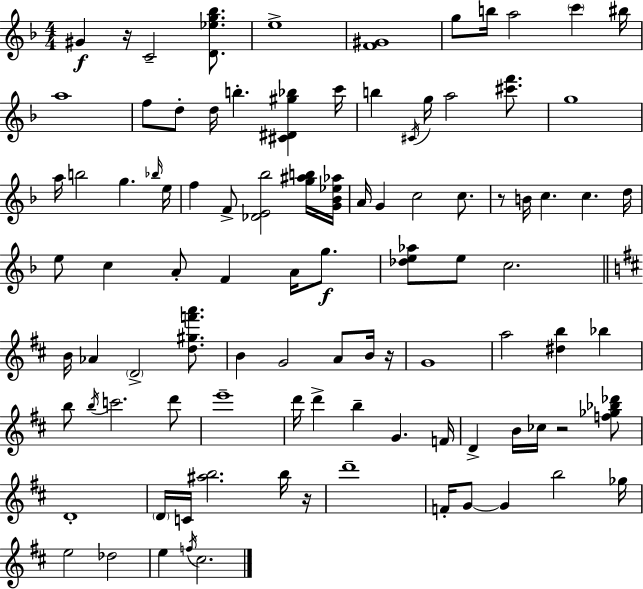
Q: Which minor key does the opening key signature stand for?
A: D minor